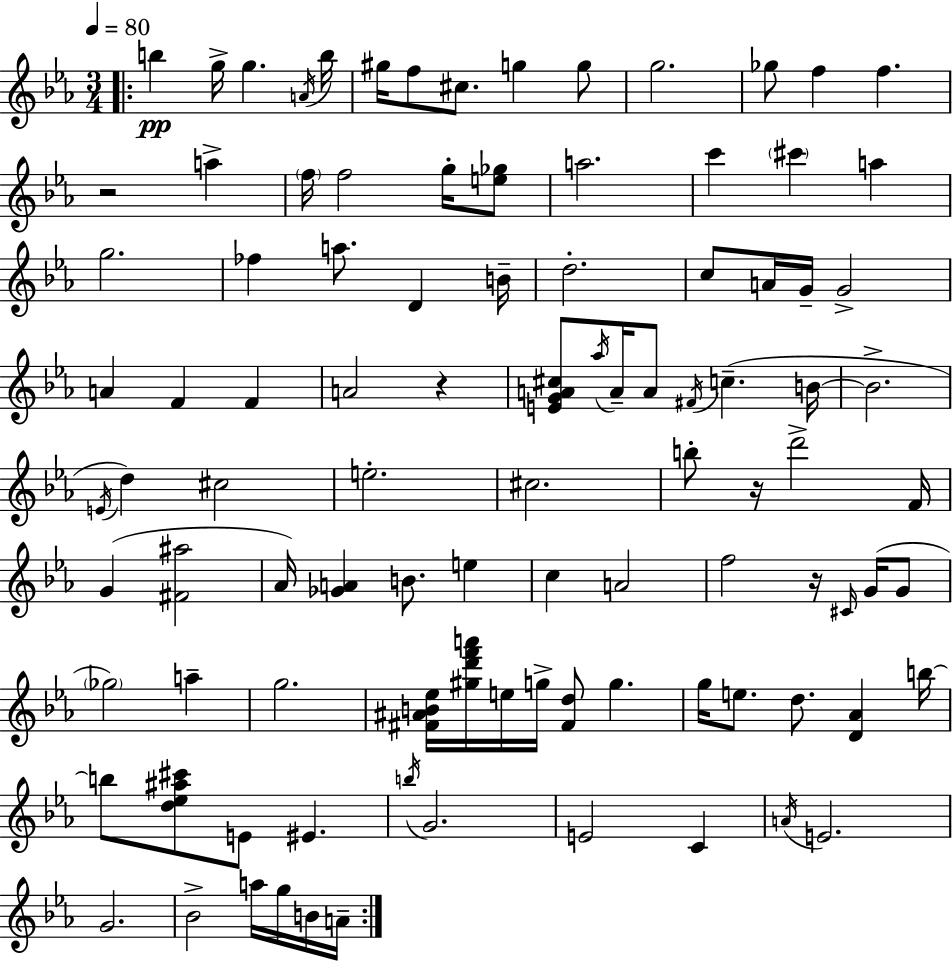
X:1
T:
M:3/4
L:1/8
Q:1/4=80
K:Eb
|: !pp!=b2 !accent!g/2 g3 {/=A/2} =b/2 | ^g/2 f ^c3/2 =g2 =g | g6 | _g f2 f3 |
z4 !accent!=a2 | f/2 f4 .g/2 [=e_g] | =a6 | c'2 ^c'2 =a2 |
g6 | _f2 =a3/2 D2 !tenuto!=B/2 | .d6 | c =A/2 !tenuto!G/2 !accent!G4 |
=A2 F2 F2 | =A4 z2 | [=EG=A^c] {/_a/2} !tenuto!=A/2 =A {/^F/2} (!tenuto!=c3 =B/2- | !accent!=B6 |
{/=E/2} d2) ^c4 | .=e6 | ^c6 | .=b z/2 !accent!d'4 F/2 |
(G2 [^F^a]4 | A/2) [_G=A]2 =B3/2 =e2 | c2 =A4 | f4 z/2 {^C/2} (G/2 G |
_g4) !tenuto!=a2 | g6 | [^F^A=Be]/2 [^gd'=f'=a']/2 =e/2 !accent!=g/2 [^Fd] =g3 | g/2 =e3/2 d3/2 [DA]2 =b/2- |
=b [de^a^c'] =E ^E3 | {/=b/2} G6 | =E4 C2 | {/=A/2} =E6 |
G6 | !accent!B4 =a/2 g/2 =B/2 !tenuto!=A/2 :|